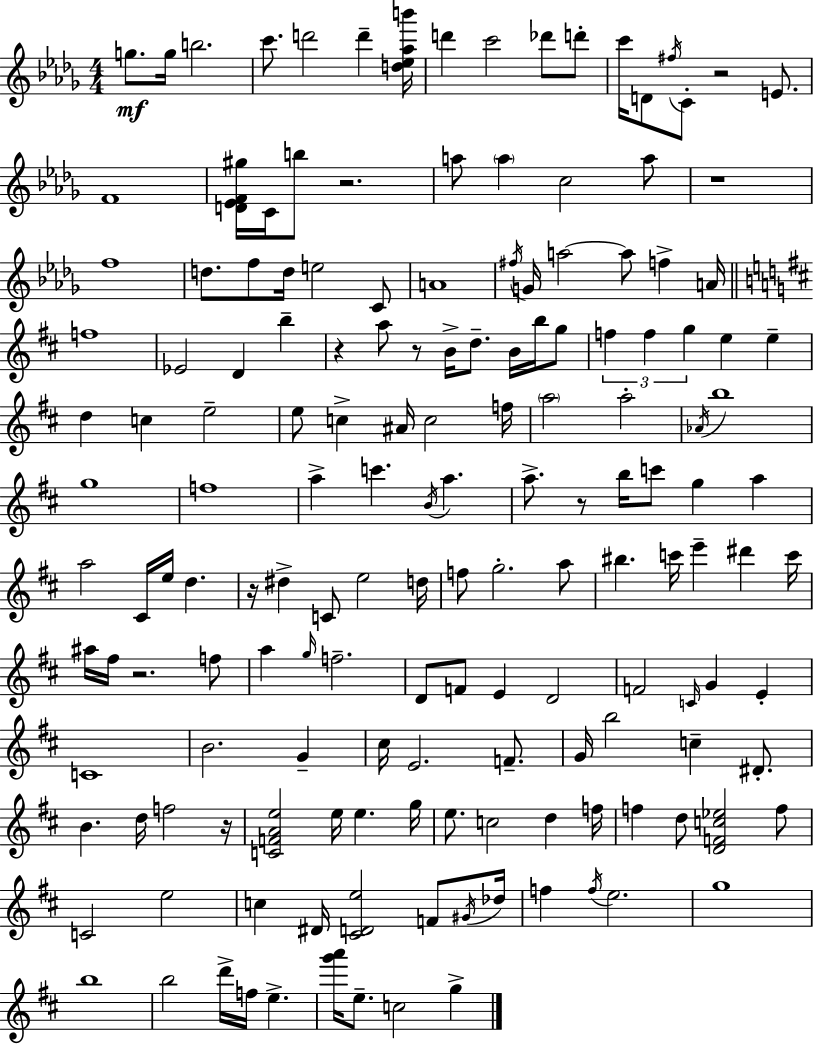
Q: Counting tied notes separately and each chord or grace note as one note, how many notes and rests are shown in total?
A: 160